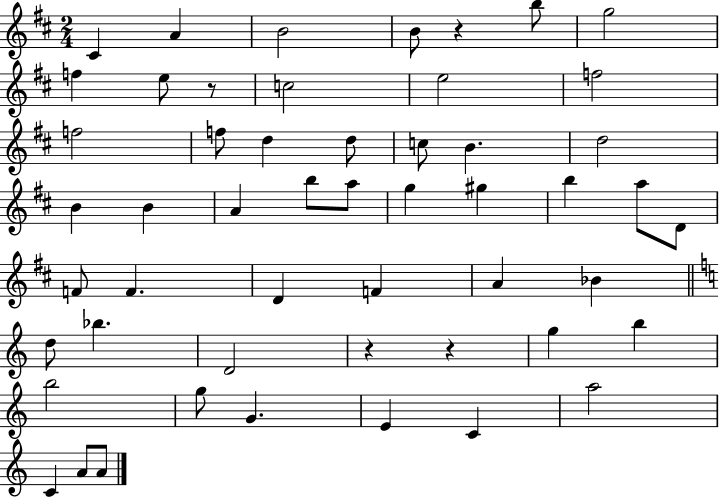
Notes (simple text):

C#4/q A4/q B4/h B4/e R/q B5/e G5/h F5/q E5/e R/e C5/h E5/h F5/h F5/h F5/e D5/q D5/e C5/e B4/q. D5/h B4/q B4/q A4/q B5/e A5/e G5/q G#5/q B5/q A5/e D4/e F4/e F4/q. D4/q F4/q A4/q Bb4/q D5/e Bb5/q. D4/h R/q R/q G5/q B5/q B5/h G5/e G4/q. E4/q C4/q A5/h C4/q A4/e A4/e